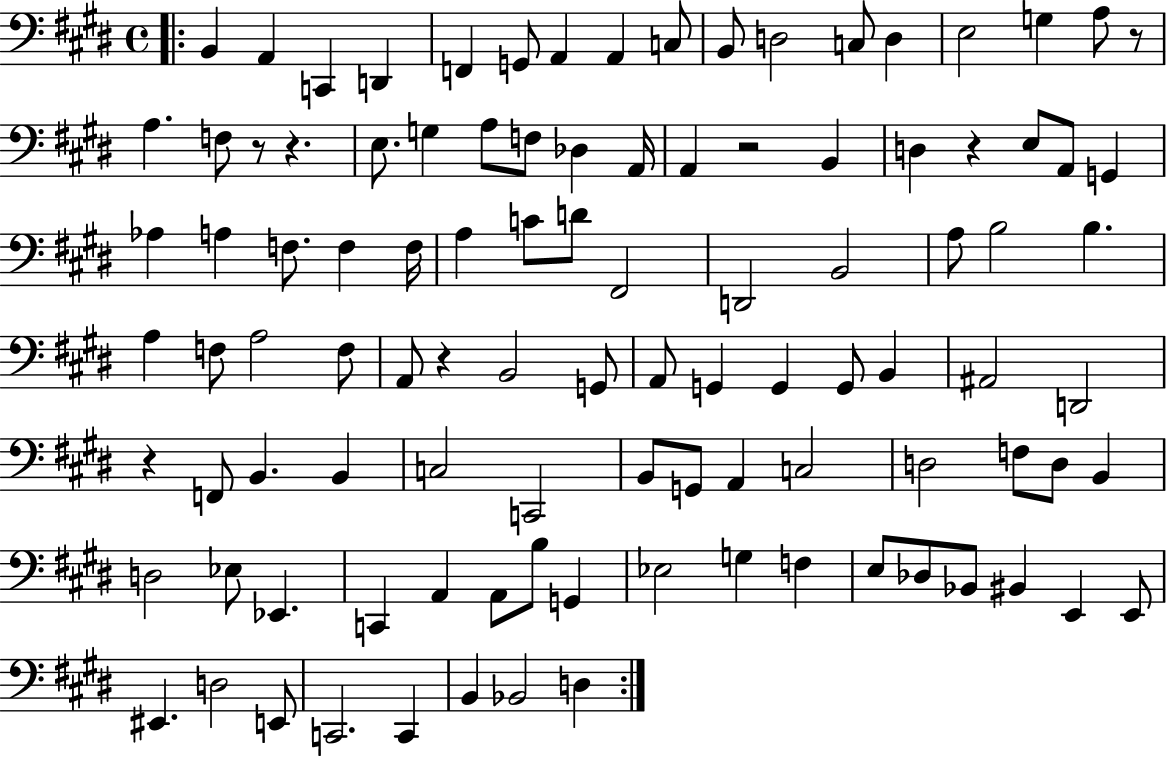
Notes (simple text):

B2/q A2/q C2/q D2/q F2/q G2/e A2/q A2/q C3/e B2/e D3/h C3/e D3/q E3/h G3/q A3/e R/e A3/q. F3/e R/e R/q. E3/e. G3/q A3/e F3/e Db3/q A2/s A2/q R/h B2/q D3/q R/q E3/e A2/e G2/q Ab3/q A3/q F3/e. F3/q F3/s A3/q C4/e D4/e F#2/h D2/h B2/h A3/e B3/h B3/q. A3/q F3/e A3/h F3/e A2/e R/q B2/h G2/e A2/e G2/q G2/q G2/e B2/q A#2/h D2/h R/q F2/e B2/q. B2/q C3/h C2/h B2/e G2/e A2/q C3/h D3/h F3/e D3/e B2/q D3/h Eb3/e Eb2/q. C2/q A2/q A2/e B3/e G2/q Eb3/h G3/q F3/q E3/e Db3/e Bb2/e B#2/q E2/q E2/e E#2/q. D3/h E2/e C2/h. C2/q B2/q Bb2/h D3/q